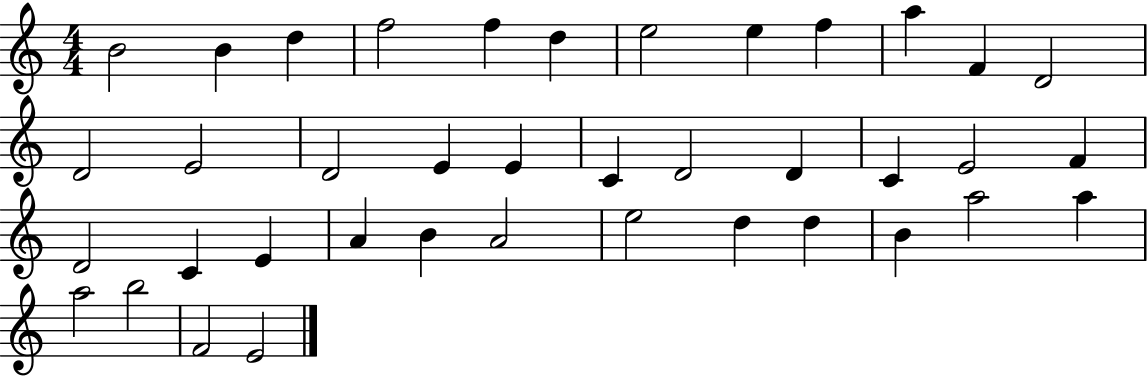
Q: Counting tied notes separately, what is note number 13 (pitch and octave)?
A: D4